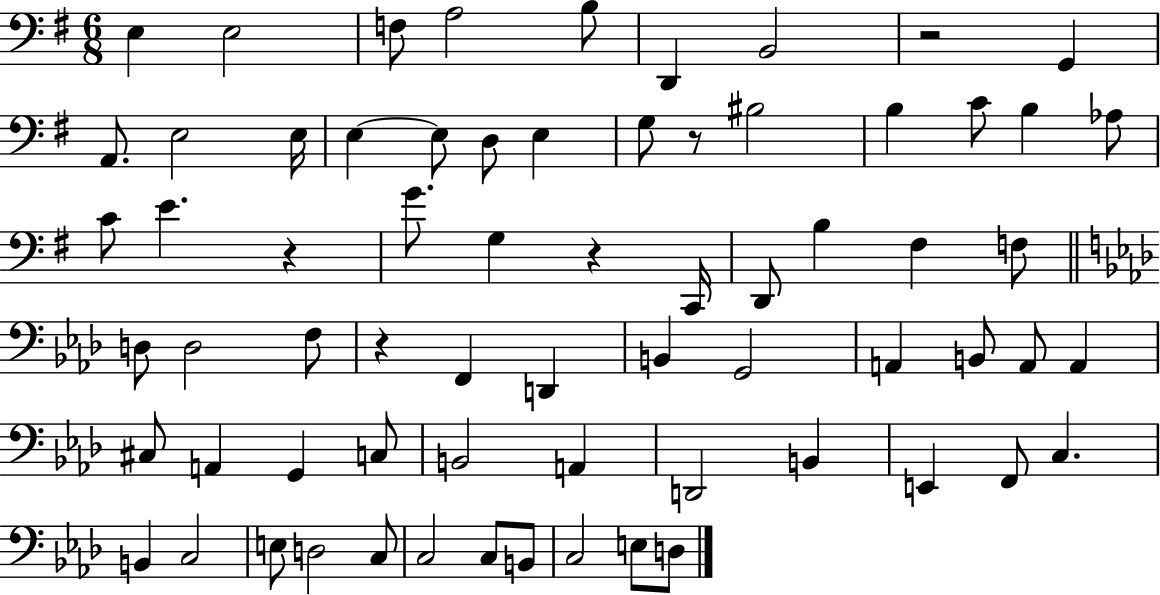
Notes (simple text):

E3/q E3/h F3/e A3/h B3/e D2/q B2/h R/h G2/q A2/e. E3/h E3/s E3/q E3/e D3/e E3/q G3/e R/e B#3/h B3/q C4/e B3/q Ab3/e C4/e E4/q. R/q G4/e. G3/q R/q C2/s D2/e B3/q F#3/q F3/e D3/e D3/h F3/e R/q F2/q D2/q B2/q G2/h A2/q B2/e A2/e A2/q C#3/e A2/q G2/q C3/e B2/h A2/q D2/h B2/q E2/q F2/e C3/q. B2/q C3/h E3/e D3/h C3/e C3/h C3/e B2/e C3/h E3/e D3/e